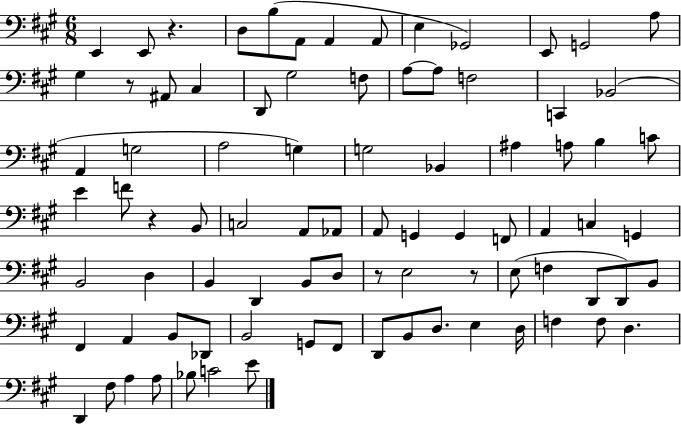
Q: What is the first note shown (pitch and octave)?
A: E2